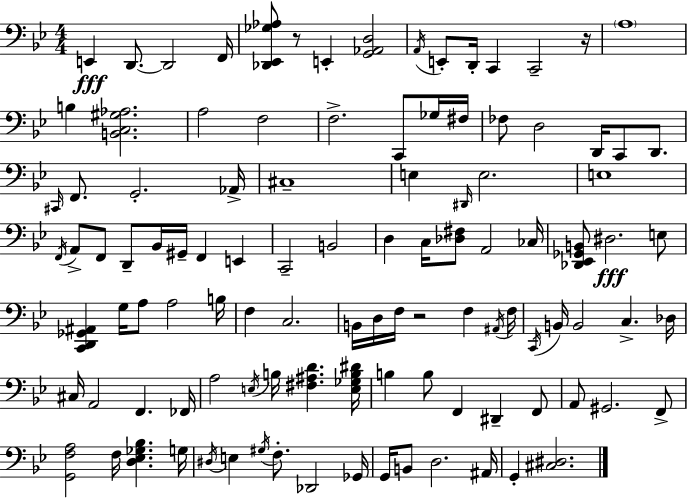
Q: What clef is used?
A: bass